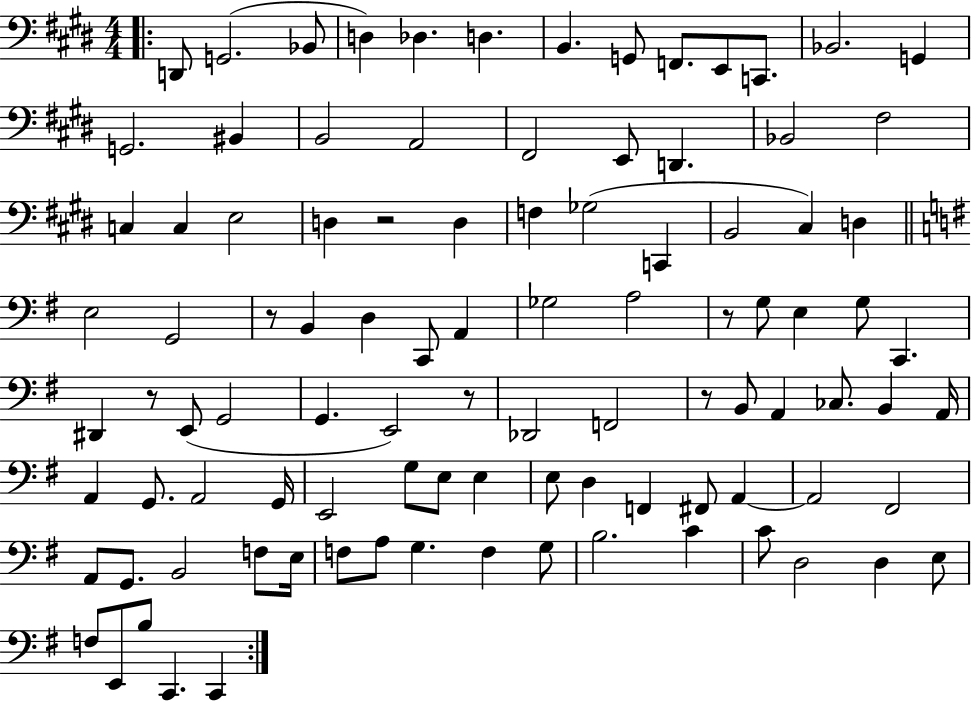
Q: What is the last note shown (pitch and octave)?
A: C2